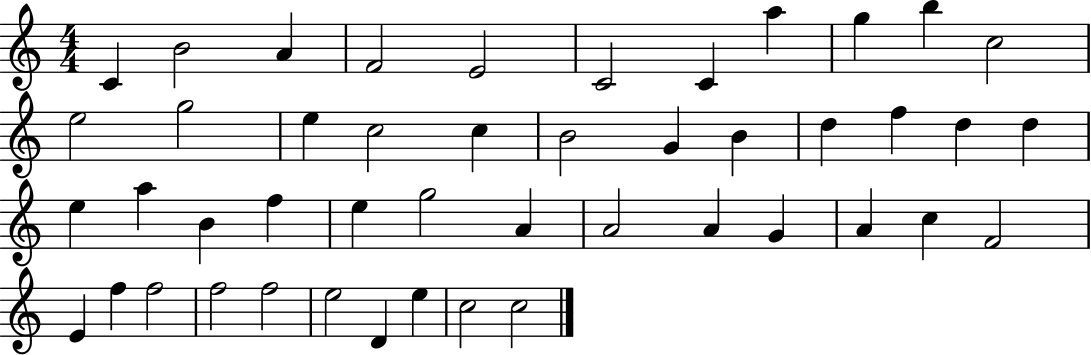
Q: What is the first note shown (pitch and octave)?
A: C4